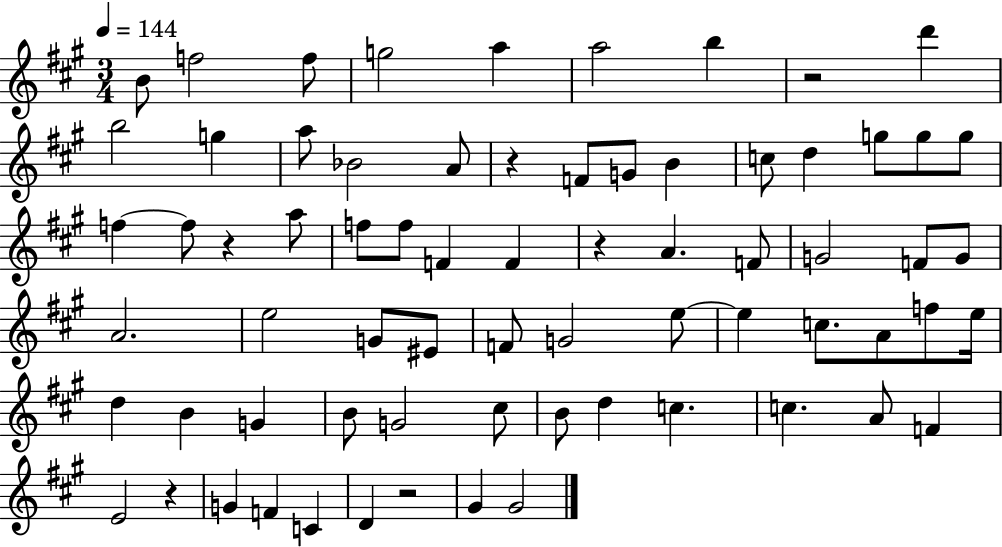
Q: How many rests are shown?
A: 6